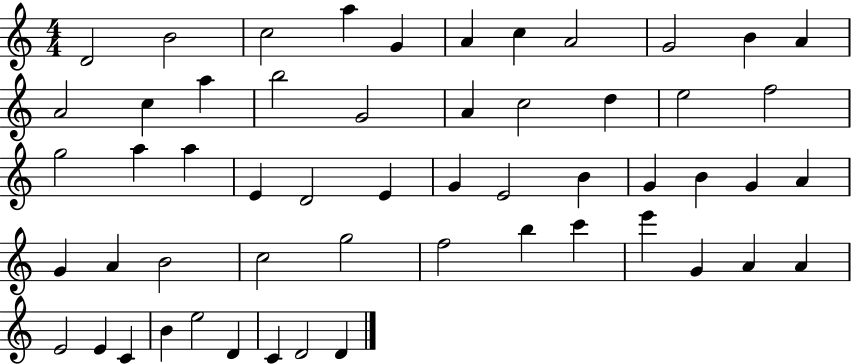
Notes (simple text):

D4/h B4/h C5/h A5/q G4/q A4/q C5/q A4/h G4/h B4/q A4/q A4/h C5/q A5/q B5/h G4/h A4/q C5/h D5/q E5/h F5/h G5/h A5/q A5/q E4/q D4/h E4/q G4/q E4/h B4/q G4/q B4/q G4/q A4/q G4/q A4/q B4/h C5/h G5/h F5/h B5/q C6/q E6/q G4/q A4/q A4/q E4/h E4/q C4/q B4/q E5/h D4/q C4/q D4/h D4/q